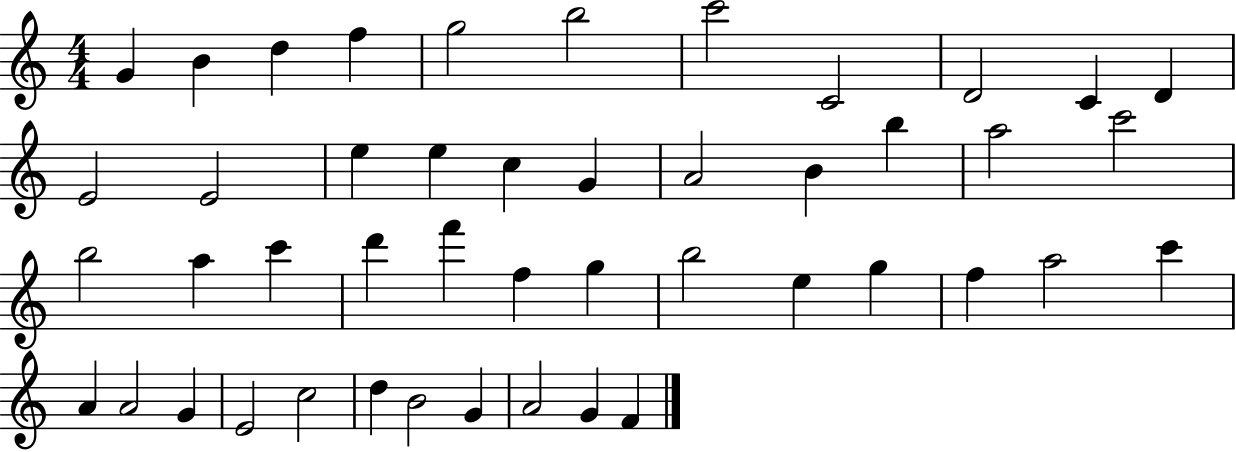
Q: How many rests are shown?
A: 0